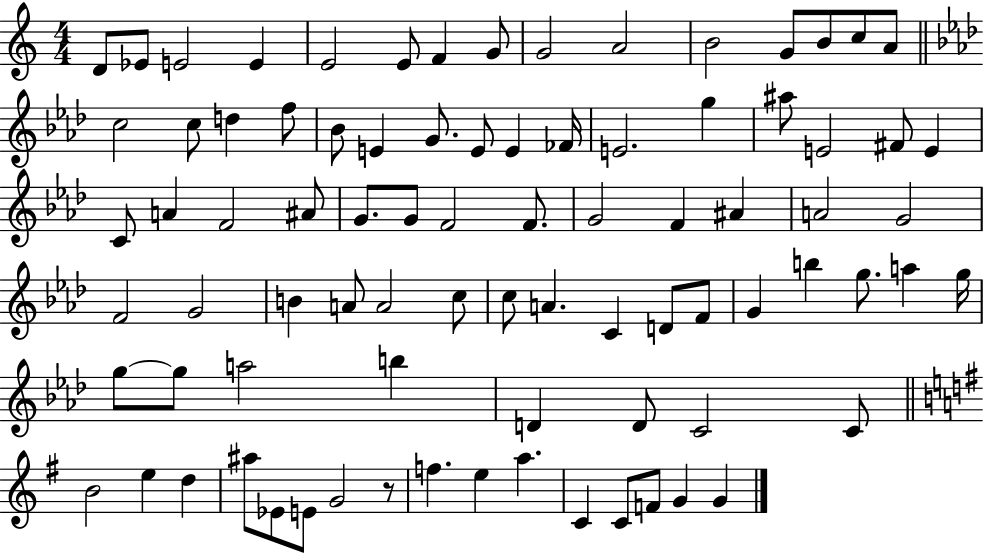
{
  \clef treble
  \numericTimeSignature
  \time 4/4
  \key c \major
  d'8 ees'8 e'2 e'4 | e'2 e'8 f'4 g'8 | g'2 a'2 | b'2 g'8 b'8 c''8 a'8 | \break \bar "||" \break \key aes \major c''2 c''8 d''4 f''8 | bes'8 e'4 g'8. e'8 e'4 fes'16 | e'2. g''4 | ais''8 e'2 fis'8 e'4 | \break c'8 a'4 f'2 ais'8 | g'8. g'8 f'2 f'8. | g'2 f'4 ais'4 | a'2 g'2 | \break f'2 g'2 | b'4 a'8 a'2 c''8 | c''8 a'4. c'4 d'8 f'8 | g'4 b''4 g''8. a''4 g''16 | \break g''8~ g''8 a''2 b''4 | d'4 d'8 c'2 c'8 | \bar "||" \break \key g \major b'2 e''4 d''4 | ais''8 ees'8 e'8 g'2 r8 | f''4. e''4 a''4. | c'4 c'8 f'8 g'4 g'4 | \break \bar "|."
}